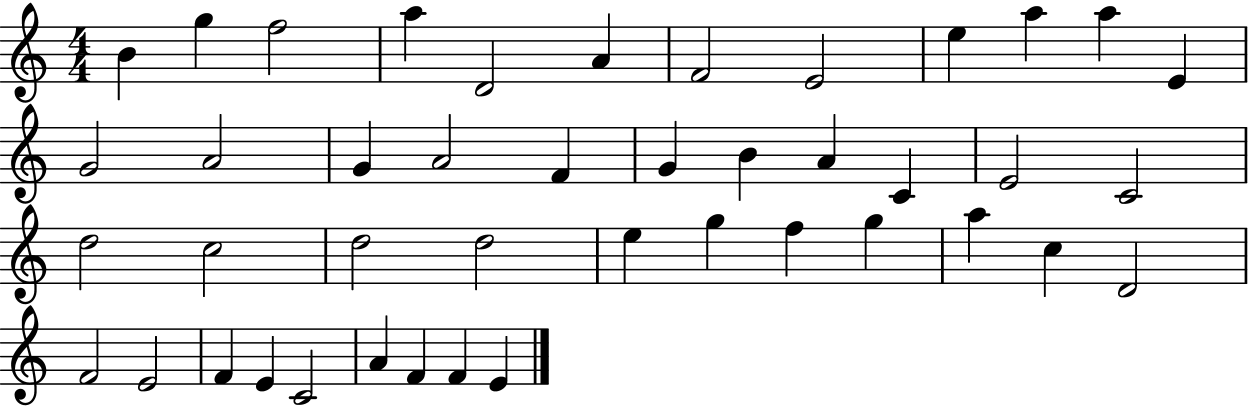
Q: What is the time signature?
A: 4/4